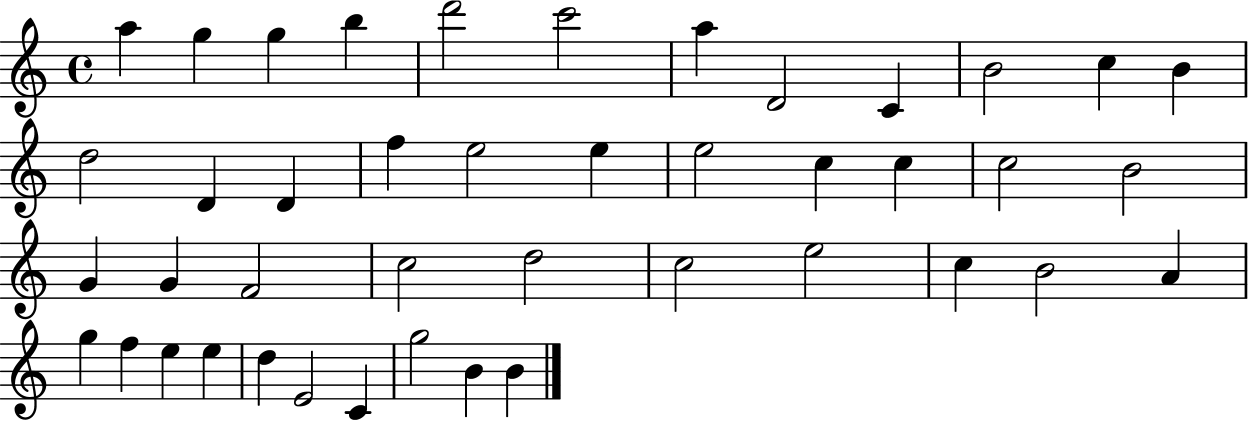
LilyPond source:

{
  \clef treble
  \time 4/4
  \defaultTimeSignature
  \key c \major
  a''4 g''4 g''4 b''4 | d'''2 c'''2 | a''4 d'2 c'4 | b'2 c''4 b'4 | \break d''2 d'4 d'4 | f''4 e''2 e''4 | e''2 c''4 c''4 | c''2 b'2 | \break g'4 g'4 f'2 | c''2 d''2 | c''2 e''2 | c''4 b'2 a'4 | \break g''4 f''4 e''4 e''4 | d''4 e'2 c'4 | g''2 b'4 b'4 | \bar "|."
}